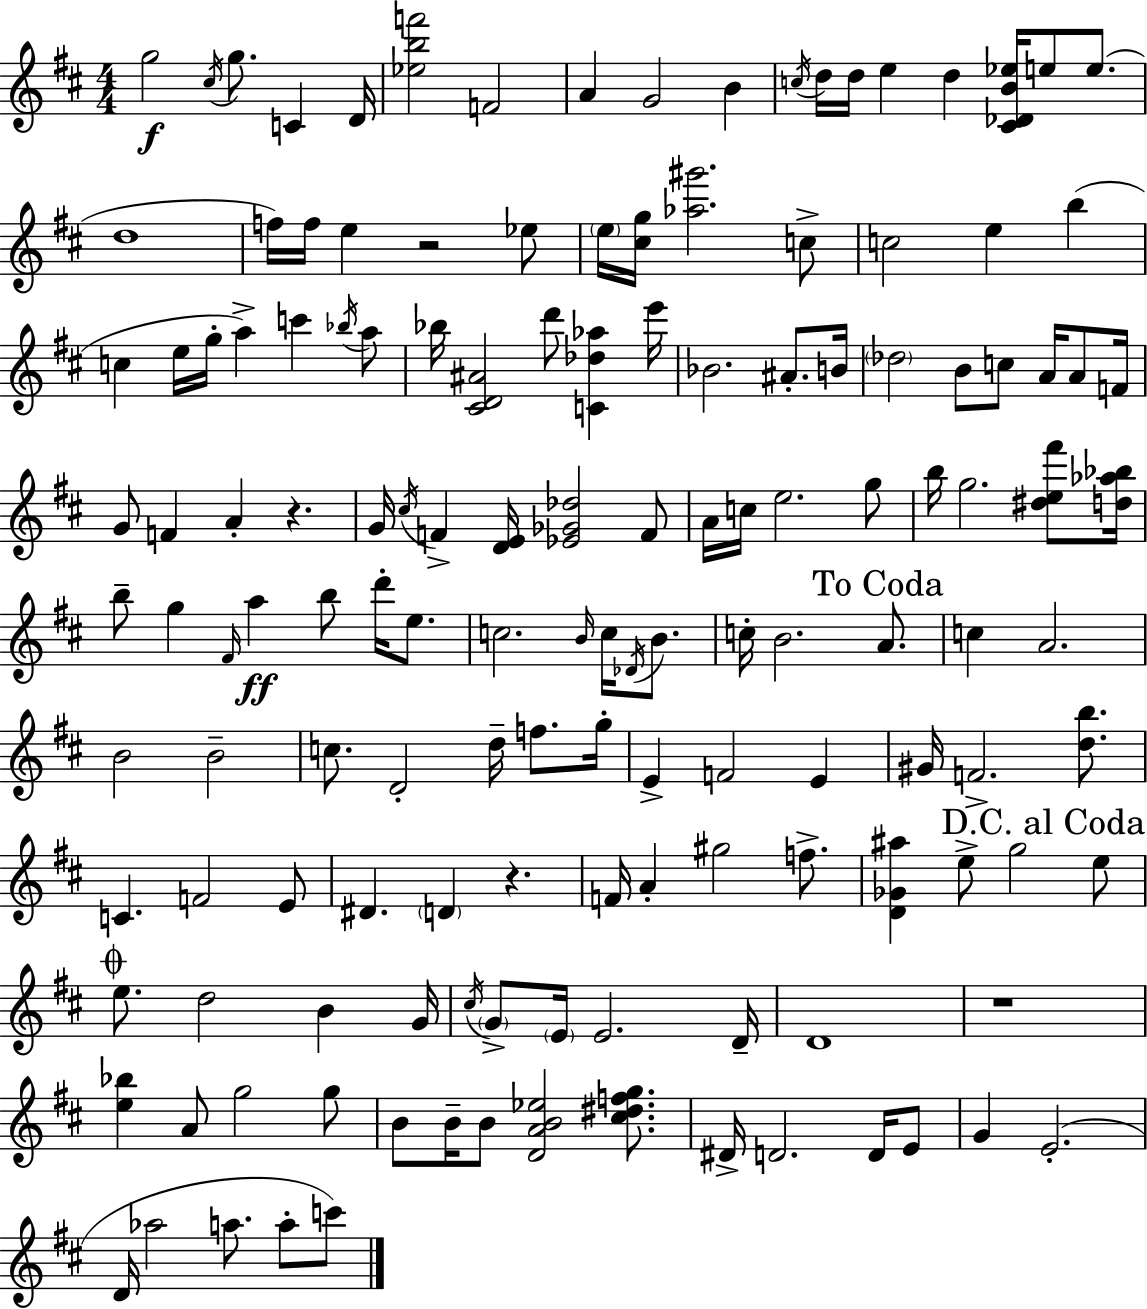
G5/h {C#5/s} G5/e. C4/q D4/s [Eb5,B5,F6]/h F4/h A4/q G4/h B4/q {C5/s} D5/s D5/s E5/q D5/q [C#4,Db4,B4,Eb5]/s E5/e E5/e. D5/w F5/s F5/s E5/q R/h Eb5/e E5/s [C#5,G5]/s [Ab5,G#6]/h. C5/e C5/h E5/q B5/q C5/q E5/s G5/s A5/q C6/q {Bb5/s} A5/e Bb5/s [C#4,D4,A#4]/h D6/e [C4,Db5,Ab5]/q E6/s Bb4/h. A#4/e. B4/s Db5/h B4/e C5/e A4/s A4/e F4/s G4/e F4/q A4/q R/q. G4/s {C#5/s} F4/q [D4,E4]/s [Eb4,Gb4,Db5]/h F4/e A4/s C5/s E5/h. G5/e B5/s G5/h. [D#5,E5,F#6]/e [D5,Ab5,Bb5]/s B5/e G5/q {F#4/s} A5/q B5/e D6/s E5/e. C5/h. {B4/s} C5/s {Db4/s} B4/e. C5/s B4/h. A4/e. C5/q A4/h. B4/h B4/h C5/e. D4/h D5/s F5/e. G5/s E4/q F4/h E4/q G#4/s F4/h. [D5,B5]/e. C4/q. F4/h E4/e D#4/q. D4/q R/q. F4/s A4/q G#5/h F5/e. [D4,Gb4,A#5]/q E5/e G5/h E5/e E5/e. D5/h B4/q G4/s {C#5/s} G4/e E4/s E4/h. D4/s D4/w R/w [E5,Bb5]/q A4/e G5/h G5/e B4/e B4/s B4/e [D4,A4,B4,Eb5]/h [C#5,D#5,F5,G5]/e. D#4/s D4/h. D4/s E4/e G4/q E4/h. D4/s Ab5/h A5/e. A5/e C6/e